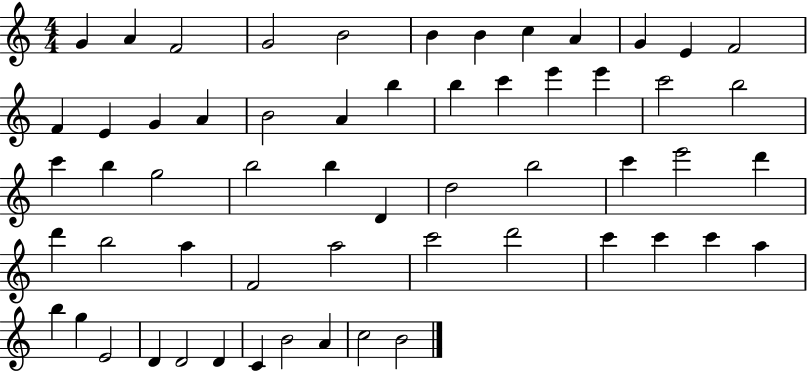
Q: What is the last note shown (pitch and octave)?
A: B4